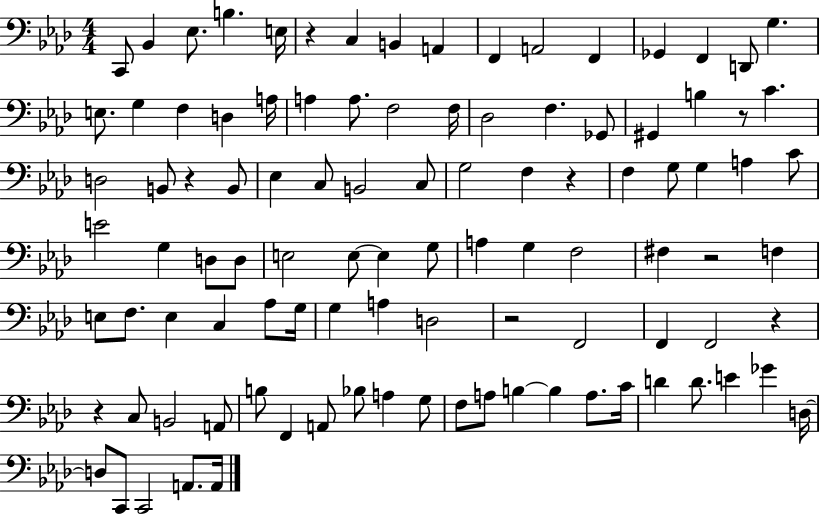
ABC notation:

X:1
T:
M:4/4
L:1/8
K:Ab clef=bass
C,, B,,2 E,3/2 =B,3 =E,/2 | z2 C,2 =B,,2 =A,,2 | F,,2 =A,,4 F,,2 | _G,,2 F,,2 =D,, =G,3 |
=E,3/2 G,2 F,2 =D,2 =A,/2 | =A,2 =A,3/2 F,4 F,/2 | D,4 F,3 _G,, | ^G,,2 =B,2 z C3 |
=D,4 =B,, z2 =B,, | E,2 C, =B,,4 C, | G,4 F,2 z2 | F,2 G, G,2 =A,2 C |
=E4 G,2 =D, =D, | =E,4 =E,- =E,2 G, | =A,2 G,2 F,4 | ^F,2 z4 =F,2 |
=E, F,3/2 =E,2 C,2 A, G,/2 | G,2 =A,2 =D,4 | z4 F,,4 | F,,2 F,,4 z2 |
z2 C, =B,,4 =A,, | =B, F,,2 =A,, _B, =A,2 G, | F, =A, =B,2- =B,2 =A,3/2 C/2 | =D2 =D3/2 =E2 _G2 =D,/2- |
=D, C,, C,,4 =A,,3/2 =A,,/2 |]